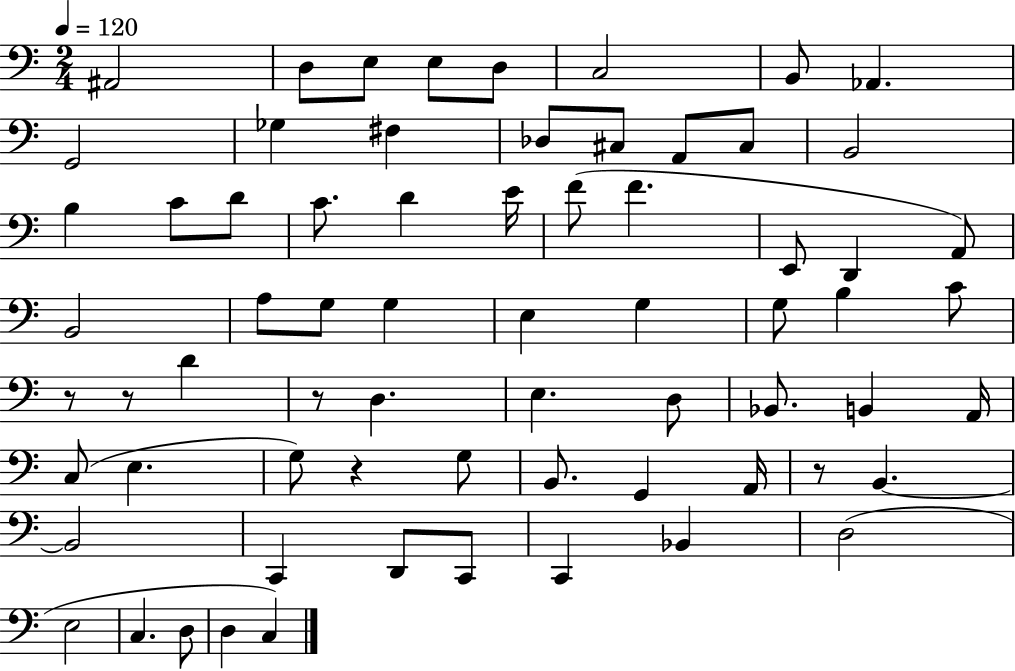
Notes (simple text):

A#2/h D3/e E3/e E3/e D3/e C3/h B2/e Ab2/q. G2/h Gb3/q F#3/q Db3/e C#3/e A2/e C#3/e B2/h B3/q C4/e D4/e C4/e. D4/q E4/s F4/e F4/q. E2/e D2/q A2/e B2/h A3/e G3/e G3/q E3/q G3/q G3/e B3/q C4/e R/e R/e D4/q R/e D3/q. E3/q. D3/e Bb2/e. B2/q A2/s C3/e E3/q. G3/e R/q G3/e B2/e. G2/q A2/s R/e B2/q. B2/h C2/q D2/e C2/e C2/q Bb2/q D3/h E3/h C3/q. D3/e D3/q C3/q